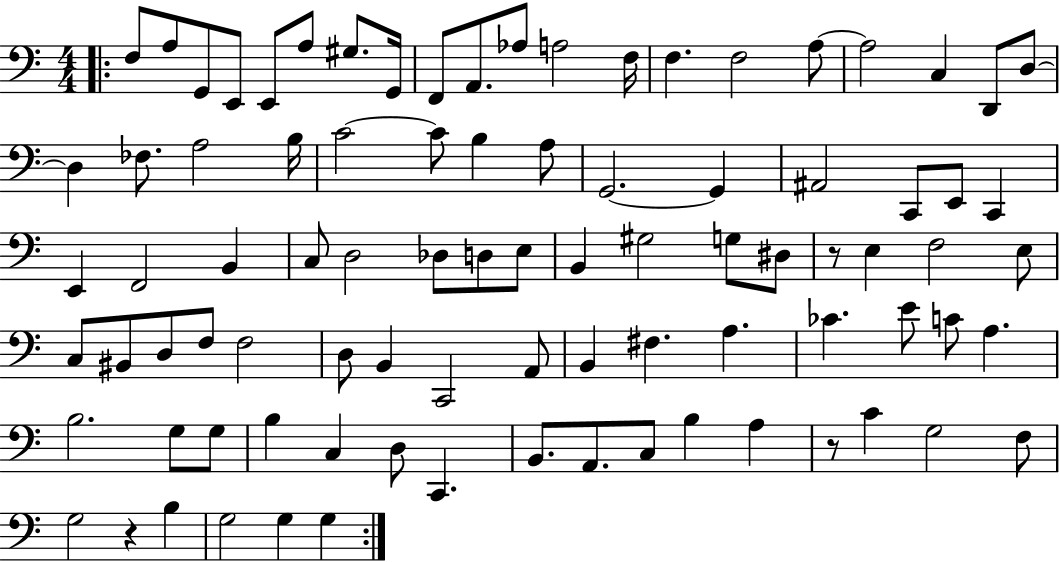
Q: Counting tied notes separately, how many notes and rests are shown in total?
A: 88